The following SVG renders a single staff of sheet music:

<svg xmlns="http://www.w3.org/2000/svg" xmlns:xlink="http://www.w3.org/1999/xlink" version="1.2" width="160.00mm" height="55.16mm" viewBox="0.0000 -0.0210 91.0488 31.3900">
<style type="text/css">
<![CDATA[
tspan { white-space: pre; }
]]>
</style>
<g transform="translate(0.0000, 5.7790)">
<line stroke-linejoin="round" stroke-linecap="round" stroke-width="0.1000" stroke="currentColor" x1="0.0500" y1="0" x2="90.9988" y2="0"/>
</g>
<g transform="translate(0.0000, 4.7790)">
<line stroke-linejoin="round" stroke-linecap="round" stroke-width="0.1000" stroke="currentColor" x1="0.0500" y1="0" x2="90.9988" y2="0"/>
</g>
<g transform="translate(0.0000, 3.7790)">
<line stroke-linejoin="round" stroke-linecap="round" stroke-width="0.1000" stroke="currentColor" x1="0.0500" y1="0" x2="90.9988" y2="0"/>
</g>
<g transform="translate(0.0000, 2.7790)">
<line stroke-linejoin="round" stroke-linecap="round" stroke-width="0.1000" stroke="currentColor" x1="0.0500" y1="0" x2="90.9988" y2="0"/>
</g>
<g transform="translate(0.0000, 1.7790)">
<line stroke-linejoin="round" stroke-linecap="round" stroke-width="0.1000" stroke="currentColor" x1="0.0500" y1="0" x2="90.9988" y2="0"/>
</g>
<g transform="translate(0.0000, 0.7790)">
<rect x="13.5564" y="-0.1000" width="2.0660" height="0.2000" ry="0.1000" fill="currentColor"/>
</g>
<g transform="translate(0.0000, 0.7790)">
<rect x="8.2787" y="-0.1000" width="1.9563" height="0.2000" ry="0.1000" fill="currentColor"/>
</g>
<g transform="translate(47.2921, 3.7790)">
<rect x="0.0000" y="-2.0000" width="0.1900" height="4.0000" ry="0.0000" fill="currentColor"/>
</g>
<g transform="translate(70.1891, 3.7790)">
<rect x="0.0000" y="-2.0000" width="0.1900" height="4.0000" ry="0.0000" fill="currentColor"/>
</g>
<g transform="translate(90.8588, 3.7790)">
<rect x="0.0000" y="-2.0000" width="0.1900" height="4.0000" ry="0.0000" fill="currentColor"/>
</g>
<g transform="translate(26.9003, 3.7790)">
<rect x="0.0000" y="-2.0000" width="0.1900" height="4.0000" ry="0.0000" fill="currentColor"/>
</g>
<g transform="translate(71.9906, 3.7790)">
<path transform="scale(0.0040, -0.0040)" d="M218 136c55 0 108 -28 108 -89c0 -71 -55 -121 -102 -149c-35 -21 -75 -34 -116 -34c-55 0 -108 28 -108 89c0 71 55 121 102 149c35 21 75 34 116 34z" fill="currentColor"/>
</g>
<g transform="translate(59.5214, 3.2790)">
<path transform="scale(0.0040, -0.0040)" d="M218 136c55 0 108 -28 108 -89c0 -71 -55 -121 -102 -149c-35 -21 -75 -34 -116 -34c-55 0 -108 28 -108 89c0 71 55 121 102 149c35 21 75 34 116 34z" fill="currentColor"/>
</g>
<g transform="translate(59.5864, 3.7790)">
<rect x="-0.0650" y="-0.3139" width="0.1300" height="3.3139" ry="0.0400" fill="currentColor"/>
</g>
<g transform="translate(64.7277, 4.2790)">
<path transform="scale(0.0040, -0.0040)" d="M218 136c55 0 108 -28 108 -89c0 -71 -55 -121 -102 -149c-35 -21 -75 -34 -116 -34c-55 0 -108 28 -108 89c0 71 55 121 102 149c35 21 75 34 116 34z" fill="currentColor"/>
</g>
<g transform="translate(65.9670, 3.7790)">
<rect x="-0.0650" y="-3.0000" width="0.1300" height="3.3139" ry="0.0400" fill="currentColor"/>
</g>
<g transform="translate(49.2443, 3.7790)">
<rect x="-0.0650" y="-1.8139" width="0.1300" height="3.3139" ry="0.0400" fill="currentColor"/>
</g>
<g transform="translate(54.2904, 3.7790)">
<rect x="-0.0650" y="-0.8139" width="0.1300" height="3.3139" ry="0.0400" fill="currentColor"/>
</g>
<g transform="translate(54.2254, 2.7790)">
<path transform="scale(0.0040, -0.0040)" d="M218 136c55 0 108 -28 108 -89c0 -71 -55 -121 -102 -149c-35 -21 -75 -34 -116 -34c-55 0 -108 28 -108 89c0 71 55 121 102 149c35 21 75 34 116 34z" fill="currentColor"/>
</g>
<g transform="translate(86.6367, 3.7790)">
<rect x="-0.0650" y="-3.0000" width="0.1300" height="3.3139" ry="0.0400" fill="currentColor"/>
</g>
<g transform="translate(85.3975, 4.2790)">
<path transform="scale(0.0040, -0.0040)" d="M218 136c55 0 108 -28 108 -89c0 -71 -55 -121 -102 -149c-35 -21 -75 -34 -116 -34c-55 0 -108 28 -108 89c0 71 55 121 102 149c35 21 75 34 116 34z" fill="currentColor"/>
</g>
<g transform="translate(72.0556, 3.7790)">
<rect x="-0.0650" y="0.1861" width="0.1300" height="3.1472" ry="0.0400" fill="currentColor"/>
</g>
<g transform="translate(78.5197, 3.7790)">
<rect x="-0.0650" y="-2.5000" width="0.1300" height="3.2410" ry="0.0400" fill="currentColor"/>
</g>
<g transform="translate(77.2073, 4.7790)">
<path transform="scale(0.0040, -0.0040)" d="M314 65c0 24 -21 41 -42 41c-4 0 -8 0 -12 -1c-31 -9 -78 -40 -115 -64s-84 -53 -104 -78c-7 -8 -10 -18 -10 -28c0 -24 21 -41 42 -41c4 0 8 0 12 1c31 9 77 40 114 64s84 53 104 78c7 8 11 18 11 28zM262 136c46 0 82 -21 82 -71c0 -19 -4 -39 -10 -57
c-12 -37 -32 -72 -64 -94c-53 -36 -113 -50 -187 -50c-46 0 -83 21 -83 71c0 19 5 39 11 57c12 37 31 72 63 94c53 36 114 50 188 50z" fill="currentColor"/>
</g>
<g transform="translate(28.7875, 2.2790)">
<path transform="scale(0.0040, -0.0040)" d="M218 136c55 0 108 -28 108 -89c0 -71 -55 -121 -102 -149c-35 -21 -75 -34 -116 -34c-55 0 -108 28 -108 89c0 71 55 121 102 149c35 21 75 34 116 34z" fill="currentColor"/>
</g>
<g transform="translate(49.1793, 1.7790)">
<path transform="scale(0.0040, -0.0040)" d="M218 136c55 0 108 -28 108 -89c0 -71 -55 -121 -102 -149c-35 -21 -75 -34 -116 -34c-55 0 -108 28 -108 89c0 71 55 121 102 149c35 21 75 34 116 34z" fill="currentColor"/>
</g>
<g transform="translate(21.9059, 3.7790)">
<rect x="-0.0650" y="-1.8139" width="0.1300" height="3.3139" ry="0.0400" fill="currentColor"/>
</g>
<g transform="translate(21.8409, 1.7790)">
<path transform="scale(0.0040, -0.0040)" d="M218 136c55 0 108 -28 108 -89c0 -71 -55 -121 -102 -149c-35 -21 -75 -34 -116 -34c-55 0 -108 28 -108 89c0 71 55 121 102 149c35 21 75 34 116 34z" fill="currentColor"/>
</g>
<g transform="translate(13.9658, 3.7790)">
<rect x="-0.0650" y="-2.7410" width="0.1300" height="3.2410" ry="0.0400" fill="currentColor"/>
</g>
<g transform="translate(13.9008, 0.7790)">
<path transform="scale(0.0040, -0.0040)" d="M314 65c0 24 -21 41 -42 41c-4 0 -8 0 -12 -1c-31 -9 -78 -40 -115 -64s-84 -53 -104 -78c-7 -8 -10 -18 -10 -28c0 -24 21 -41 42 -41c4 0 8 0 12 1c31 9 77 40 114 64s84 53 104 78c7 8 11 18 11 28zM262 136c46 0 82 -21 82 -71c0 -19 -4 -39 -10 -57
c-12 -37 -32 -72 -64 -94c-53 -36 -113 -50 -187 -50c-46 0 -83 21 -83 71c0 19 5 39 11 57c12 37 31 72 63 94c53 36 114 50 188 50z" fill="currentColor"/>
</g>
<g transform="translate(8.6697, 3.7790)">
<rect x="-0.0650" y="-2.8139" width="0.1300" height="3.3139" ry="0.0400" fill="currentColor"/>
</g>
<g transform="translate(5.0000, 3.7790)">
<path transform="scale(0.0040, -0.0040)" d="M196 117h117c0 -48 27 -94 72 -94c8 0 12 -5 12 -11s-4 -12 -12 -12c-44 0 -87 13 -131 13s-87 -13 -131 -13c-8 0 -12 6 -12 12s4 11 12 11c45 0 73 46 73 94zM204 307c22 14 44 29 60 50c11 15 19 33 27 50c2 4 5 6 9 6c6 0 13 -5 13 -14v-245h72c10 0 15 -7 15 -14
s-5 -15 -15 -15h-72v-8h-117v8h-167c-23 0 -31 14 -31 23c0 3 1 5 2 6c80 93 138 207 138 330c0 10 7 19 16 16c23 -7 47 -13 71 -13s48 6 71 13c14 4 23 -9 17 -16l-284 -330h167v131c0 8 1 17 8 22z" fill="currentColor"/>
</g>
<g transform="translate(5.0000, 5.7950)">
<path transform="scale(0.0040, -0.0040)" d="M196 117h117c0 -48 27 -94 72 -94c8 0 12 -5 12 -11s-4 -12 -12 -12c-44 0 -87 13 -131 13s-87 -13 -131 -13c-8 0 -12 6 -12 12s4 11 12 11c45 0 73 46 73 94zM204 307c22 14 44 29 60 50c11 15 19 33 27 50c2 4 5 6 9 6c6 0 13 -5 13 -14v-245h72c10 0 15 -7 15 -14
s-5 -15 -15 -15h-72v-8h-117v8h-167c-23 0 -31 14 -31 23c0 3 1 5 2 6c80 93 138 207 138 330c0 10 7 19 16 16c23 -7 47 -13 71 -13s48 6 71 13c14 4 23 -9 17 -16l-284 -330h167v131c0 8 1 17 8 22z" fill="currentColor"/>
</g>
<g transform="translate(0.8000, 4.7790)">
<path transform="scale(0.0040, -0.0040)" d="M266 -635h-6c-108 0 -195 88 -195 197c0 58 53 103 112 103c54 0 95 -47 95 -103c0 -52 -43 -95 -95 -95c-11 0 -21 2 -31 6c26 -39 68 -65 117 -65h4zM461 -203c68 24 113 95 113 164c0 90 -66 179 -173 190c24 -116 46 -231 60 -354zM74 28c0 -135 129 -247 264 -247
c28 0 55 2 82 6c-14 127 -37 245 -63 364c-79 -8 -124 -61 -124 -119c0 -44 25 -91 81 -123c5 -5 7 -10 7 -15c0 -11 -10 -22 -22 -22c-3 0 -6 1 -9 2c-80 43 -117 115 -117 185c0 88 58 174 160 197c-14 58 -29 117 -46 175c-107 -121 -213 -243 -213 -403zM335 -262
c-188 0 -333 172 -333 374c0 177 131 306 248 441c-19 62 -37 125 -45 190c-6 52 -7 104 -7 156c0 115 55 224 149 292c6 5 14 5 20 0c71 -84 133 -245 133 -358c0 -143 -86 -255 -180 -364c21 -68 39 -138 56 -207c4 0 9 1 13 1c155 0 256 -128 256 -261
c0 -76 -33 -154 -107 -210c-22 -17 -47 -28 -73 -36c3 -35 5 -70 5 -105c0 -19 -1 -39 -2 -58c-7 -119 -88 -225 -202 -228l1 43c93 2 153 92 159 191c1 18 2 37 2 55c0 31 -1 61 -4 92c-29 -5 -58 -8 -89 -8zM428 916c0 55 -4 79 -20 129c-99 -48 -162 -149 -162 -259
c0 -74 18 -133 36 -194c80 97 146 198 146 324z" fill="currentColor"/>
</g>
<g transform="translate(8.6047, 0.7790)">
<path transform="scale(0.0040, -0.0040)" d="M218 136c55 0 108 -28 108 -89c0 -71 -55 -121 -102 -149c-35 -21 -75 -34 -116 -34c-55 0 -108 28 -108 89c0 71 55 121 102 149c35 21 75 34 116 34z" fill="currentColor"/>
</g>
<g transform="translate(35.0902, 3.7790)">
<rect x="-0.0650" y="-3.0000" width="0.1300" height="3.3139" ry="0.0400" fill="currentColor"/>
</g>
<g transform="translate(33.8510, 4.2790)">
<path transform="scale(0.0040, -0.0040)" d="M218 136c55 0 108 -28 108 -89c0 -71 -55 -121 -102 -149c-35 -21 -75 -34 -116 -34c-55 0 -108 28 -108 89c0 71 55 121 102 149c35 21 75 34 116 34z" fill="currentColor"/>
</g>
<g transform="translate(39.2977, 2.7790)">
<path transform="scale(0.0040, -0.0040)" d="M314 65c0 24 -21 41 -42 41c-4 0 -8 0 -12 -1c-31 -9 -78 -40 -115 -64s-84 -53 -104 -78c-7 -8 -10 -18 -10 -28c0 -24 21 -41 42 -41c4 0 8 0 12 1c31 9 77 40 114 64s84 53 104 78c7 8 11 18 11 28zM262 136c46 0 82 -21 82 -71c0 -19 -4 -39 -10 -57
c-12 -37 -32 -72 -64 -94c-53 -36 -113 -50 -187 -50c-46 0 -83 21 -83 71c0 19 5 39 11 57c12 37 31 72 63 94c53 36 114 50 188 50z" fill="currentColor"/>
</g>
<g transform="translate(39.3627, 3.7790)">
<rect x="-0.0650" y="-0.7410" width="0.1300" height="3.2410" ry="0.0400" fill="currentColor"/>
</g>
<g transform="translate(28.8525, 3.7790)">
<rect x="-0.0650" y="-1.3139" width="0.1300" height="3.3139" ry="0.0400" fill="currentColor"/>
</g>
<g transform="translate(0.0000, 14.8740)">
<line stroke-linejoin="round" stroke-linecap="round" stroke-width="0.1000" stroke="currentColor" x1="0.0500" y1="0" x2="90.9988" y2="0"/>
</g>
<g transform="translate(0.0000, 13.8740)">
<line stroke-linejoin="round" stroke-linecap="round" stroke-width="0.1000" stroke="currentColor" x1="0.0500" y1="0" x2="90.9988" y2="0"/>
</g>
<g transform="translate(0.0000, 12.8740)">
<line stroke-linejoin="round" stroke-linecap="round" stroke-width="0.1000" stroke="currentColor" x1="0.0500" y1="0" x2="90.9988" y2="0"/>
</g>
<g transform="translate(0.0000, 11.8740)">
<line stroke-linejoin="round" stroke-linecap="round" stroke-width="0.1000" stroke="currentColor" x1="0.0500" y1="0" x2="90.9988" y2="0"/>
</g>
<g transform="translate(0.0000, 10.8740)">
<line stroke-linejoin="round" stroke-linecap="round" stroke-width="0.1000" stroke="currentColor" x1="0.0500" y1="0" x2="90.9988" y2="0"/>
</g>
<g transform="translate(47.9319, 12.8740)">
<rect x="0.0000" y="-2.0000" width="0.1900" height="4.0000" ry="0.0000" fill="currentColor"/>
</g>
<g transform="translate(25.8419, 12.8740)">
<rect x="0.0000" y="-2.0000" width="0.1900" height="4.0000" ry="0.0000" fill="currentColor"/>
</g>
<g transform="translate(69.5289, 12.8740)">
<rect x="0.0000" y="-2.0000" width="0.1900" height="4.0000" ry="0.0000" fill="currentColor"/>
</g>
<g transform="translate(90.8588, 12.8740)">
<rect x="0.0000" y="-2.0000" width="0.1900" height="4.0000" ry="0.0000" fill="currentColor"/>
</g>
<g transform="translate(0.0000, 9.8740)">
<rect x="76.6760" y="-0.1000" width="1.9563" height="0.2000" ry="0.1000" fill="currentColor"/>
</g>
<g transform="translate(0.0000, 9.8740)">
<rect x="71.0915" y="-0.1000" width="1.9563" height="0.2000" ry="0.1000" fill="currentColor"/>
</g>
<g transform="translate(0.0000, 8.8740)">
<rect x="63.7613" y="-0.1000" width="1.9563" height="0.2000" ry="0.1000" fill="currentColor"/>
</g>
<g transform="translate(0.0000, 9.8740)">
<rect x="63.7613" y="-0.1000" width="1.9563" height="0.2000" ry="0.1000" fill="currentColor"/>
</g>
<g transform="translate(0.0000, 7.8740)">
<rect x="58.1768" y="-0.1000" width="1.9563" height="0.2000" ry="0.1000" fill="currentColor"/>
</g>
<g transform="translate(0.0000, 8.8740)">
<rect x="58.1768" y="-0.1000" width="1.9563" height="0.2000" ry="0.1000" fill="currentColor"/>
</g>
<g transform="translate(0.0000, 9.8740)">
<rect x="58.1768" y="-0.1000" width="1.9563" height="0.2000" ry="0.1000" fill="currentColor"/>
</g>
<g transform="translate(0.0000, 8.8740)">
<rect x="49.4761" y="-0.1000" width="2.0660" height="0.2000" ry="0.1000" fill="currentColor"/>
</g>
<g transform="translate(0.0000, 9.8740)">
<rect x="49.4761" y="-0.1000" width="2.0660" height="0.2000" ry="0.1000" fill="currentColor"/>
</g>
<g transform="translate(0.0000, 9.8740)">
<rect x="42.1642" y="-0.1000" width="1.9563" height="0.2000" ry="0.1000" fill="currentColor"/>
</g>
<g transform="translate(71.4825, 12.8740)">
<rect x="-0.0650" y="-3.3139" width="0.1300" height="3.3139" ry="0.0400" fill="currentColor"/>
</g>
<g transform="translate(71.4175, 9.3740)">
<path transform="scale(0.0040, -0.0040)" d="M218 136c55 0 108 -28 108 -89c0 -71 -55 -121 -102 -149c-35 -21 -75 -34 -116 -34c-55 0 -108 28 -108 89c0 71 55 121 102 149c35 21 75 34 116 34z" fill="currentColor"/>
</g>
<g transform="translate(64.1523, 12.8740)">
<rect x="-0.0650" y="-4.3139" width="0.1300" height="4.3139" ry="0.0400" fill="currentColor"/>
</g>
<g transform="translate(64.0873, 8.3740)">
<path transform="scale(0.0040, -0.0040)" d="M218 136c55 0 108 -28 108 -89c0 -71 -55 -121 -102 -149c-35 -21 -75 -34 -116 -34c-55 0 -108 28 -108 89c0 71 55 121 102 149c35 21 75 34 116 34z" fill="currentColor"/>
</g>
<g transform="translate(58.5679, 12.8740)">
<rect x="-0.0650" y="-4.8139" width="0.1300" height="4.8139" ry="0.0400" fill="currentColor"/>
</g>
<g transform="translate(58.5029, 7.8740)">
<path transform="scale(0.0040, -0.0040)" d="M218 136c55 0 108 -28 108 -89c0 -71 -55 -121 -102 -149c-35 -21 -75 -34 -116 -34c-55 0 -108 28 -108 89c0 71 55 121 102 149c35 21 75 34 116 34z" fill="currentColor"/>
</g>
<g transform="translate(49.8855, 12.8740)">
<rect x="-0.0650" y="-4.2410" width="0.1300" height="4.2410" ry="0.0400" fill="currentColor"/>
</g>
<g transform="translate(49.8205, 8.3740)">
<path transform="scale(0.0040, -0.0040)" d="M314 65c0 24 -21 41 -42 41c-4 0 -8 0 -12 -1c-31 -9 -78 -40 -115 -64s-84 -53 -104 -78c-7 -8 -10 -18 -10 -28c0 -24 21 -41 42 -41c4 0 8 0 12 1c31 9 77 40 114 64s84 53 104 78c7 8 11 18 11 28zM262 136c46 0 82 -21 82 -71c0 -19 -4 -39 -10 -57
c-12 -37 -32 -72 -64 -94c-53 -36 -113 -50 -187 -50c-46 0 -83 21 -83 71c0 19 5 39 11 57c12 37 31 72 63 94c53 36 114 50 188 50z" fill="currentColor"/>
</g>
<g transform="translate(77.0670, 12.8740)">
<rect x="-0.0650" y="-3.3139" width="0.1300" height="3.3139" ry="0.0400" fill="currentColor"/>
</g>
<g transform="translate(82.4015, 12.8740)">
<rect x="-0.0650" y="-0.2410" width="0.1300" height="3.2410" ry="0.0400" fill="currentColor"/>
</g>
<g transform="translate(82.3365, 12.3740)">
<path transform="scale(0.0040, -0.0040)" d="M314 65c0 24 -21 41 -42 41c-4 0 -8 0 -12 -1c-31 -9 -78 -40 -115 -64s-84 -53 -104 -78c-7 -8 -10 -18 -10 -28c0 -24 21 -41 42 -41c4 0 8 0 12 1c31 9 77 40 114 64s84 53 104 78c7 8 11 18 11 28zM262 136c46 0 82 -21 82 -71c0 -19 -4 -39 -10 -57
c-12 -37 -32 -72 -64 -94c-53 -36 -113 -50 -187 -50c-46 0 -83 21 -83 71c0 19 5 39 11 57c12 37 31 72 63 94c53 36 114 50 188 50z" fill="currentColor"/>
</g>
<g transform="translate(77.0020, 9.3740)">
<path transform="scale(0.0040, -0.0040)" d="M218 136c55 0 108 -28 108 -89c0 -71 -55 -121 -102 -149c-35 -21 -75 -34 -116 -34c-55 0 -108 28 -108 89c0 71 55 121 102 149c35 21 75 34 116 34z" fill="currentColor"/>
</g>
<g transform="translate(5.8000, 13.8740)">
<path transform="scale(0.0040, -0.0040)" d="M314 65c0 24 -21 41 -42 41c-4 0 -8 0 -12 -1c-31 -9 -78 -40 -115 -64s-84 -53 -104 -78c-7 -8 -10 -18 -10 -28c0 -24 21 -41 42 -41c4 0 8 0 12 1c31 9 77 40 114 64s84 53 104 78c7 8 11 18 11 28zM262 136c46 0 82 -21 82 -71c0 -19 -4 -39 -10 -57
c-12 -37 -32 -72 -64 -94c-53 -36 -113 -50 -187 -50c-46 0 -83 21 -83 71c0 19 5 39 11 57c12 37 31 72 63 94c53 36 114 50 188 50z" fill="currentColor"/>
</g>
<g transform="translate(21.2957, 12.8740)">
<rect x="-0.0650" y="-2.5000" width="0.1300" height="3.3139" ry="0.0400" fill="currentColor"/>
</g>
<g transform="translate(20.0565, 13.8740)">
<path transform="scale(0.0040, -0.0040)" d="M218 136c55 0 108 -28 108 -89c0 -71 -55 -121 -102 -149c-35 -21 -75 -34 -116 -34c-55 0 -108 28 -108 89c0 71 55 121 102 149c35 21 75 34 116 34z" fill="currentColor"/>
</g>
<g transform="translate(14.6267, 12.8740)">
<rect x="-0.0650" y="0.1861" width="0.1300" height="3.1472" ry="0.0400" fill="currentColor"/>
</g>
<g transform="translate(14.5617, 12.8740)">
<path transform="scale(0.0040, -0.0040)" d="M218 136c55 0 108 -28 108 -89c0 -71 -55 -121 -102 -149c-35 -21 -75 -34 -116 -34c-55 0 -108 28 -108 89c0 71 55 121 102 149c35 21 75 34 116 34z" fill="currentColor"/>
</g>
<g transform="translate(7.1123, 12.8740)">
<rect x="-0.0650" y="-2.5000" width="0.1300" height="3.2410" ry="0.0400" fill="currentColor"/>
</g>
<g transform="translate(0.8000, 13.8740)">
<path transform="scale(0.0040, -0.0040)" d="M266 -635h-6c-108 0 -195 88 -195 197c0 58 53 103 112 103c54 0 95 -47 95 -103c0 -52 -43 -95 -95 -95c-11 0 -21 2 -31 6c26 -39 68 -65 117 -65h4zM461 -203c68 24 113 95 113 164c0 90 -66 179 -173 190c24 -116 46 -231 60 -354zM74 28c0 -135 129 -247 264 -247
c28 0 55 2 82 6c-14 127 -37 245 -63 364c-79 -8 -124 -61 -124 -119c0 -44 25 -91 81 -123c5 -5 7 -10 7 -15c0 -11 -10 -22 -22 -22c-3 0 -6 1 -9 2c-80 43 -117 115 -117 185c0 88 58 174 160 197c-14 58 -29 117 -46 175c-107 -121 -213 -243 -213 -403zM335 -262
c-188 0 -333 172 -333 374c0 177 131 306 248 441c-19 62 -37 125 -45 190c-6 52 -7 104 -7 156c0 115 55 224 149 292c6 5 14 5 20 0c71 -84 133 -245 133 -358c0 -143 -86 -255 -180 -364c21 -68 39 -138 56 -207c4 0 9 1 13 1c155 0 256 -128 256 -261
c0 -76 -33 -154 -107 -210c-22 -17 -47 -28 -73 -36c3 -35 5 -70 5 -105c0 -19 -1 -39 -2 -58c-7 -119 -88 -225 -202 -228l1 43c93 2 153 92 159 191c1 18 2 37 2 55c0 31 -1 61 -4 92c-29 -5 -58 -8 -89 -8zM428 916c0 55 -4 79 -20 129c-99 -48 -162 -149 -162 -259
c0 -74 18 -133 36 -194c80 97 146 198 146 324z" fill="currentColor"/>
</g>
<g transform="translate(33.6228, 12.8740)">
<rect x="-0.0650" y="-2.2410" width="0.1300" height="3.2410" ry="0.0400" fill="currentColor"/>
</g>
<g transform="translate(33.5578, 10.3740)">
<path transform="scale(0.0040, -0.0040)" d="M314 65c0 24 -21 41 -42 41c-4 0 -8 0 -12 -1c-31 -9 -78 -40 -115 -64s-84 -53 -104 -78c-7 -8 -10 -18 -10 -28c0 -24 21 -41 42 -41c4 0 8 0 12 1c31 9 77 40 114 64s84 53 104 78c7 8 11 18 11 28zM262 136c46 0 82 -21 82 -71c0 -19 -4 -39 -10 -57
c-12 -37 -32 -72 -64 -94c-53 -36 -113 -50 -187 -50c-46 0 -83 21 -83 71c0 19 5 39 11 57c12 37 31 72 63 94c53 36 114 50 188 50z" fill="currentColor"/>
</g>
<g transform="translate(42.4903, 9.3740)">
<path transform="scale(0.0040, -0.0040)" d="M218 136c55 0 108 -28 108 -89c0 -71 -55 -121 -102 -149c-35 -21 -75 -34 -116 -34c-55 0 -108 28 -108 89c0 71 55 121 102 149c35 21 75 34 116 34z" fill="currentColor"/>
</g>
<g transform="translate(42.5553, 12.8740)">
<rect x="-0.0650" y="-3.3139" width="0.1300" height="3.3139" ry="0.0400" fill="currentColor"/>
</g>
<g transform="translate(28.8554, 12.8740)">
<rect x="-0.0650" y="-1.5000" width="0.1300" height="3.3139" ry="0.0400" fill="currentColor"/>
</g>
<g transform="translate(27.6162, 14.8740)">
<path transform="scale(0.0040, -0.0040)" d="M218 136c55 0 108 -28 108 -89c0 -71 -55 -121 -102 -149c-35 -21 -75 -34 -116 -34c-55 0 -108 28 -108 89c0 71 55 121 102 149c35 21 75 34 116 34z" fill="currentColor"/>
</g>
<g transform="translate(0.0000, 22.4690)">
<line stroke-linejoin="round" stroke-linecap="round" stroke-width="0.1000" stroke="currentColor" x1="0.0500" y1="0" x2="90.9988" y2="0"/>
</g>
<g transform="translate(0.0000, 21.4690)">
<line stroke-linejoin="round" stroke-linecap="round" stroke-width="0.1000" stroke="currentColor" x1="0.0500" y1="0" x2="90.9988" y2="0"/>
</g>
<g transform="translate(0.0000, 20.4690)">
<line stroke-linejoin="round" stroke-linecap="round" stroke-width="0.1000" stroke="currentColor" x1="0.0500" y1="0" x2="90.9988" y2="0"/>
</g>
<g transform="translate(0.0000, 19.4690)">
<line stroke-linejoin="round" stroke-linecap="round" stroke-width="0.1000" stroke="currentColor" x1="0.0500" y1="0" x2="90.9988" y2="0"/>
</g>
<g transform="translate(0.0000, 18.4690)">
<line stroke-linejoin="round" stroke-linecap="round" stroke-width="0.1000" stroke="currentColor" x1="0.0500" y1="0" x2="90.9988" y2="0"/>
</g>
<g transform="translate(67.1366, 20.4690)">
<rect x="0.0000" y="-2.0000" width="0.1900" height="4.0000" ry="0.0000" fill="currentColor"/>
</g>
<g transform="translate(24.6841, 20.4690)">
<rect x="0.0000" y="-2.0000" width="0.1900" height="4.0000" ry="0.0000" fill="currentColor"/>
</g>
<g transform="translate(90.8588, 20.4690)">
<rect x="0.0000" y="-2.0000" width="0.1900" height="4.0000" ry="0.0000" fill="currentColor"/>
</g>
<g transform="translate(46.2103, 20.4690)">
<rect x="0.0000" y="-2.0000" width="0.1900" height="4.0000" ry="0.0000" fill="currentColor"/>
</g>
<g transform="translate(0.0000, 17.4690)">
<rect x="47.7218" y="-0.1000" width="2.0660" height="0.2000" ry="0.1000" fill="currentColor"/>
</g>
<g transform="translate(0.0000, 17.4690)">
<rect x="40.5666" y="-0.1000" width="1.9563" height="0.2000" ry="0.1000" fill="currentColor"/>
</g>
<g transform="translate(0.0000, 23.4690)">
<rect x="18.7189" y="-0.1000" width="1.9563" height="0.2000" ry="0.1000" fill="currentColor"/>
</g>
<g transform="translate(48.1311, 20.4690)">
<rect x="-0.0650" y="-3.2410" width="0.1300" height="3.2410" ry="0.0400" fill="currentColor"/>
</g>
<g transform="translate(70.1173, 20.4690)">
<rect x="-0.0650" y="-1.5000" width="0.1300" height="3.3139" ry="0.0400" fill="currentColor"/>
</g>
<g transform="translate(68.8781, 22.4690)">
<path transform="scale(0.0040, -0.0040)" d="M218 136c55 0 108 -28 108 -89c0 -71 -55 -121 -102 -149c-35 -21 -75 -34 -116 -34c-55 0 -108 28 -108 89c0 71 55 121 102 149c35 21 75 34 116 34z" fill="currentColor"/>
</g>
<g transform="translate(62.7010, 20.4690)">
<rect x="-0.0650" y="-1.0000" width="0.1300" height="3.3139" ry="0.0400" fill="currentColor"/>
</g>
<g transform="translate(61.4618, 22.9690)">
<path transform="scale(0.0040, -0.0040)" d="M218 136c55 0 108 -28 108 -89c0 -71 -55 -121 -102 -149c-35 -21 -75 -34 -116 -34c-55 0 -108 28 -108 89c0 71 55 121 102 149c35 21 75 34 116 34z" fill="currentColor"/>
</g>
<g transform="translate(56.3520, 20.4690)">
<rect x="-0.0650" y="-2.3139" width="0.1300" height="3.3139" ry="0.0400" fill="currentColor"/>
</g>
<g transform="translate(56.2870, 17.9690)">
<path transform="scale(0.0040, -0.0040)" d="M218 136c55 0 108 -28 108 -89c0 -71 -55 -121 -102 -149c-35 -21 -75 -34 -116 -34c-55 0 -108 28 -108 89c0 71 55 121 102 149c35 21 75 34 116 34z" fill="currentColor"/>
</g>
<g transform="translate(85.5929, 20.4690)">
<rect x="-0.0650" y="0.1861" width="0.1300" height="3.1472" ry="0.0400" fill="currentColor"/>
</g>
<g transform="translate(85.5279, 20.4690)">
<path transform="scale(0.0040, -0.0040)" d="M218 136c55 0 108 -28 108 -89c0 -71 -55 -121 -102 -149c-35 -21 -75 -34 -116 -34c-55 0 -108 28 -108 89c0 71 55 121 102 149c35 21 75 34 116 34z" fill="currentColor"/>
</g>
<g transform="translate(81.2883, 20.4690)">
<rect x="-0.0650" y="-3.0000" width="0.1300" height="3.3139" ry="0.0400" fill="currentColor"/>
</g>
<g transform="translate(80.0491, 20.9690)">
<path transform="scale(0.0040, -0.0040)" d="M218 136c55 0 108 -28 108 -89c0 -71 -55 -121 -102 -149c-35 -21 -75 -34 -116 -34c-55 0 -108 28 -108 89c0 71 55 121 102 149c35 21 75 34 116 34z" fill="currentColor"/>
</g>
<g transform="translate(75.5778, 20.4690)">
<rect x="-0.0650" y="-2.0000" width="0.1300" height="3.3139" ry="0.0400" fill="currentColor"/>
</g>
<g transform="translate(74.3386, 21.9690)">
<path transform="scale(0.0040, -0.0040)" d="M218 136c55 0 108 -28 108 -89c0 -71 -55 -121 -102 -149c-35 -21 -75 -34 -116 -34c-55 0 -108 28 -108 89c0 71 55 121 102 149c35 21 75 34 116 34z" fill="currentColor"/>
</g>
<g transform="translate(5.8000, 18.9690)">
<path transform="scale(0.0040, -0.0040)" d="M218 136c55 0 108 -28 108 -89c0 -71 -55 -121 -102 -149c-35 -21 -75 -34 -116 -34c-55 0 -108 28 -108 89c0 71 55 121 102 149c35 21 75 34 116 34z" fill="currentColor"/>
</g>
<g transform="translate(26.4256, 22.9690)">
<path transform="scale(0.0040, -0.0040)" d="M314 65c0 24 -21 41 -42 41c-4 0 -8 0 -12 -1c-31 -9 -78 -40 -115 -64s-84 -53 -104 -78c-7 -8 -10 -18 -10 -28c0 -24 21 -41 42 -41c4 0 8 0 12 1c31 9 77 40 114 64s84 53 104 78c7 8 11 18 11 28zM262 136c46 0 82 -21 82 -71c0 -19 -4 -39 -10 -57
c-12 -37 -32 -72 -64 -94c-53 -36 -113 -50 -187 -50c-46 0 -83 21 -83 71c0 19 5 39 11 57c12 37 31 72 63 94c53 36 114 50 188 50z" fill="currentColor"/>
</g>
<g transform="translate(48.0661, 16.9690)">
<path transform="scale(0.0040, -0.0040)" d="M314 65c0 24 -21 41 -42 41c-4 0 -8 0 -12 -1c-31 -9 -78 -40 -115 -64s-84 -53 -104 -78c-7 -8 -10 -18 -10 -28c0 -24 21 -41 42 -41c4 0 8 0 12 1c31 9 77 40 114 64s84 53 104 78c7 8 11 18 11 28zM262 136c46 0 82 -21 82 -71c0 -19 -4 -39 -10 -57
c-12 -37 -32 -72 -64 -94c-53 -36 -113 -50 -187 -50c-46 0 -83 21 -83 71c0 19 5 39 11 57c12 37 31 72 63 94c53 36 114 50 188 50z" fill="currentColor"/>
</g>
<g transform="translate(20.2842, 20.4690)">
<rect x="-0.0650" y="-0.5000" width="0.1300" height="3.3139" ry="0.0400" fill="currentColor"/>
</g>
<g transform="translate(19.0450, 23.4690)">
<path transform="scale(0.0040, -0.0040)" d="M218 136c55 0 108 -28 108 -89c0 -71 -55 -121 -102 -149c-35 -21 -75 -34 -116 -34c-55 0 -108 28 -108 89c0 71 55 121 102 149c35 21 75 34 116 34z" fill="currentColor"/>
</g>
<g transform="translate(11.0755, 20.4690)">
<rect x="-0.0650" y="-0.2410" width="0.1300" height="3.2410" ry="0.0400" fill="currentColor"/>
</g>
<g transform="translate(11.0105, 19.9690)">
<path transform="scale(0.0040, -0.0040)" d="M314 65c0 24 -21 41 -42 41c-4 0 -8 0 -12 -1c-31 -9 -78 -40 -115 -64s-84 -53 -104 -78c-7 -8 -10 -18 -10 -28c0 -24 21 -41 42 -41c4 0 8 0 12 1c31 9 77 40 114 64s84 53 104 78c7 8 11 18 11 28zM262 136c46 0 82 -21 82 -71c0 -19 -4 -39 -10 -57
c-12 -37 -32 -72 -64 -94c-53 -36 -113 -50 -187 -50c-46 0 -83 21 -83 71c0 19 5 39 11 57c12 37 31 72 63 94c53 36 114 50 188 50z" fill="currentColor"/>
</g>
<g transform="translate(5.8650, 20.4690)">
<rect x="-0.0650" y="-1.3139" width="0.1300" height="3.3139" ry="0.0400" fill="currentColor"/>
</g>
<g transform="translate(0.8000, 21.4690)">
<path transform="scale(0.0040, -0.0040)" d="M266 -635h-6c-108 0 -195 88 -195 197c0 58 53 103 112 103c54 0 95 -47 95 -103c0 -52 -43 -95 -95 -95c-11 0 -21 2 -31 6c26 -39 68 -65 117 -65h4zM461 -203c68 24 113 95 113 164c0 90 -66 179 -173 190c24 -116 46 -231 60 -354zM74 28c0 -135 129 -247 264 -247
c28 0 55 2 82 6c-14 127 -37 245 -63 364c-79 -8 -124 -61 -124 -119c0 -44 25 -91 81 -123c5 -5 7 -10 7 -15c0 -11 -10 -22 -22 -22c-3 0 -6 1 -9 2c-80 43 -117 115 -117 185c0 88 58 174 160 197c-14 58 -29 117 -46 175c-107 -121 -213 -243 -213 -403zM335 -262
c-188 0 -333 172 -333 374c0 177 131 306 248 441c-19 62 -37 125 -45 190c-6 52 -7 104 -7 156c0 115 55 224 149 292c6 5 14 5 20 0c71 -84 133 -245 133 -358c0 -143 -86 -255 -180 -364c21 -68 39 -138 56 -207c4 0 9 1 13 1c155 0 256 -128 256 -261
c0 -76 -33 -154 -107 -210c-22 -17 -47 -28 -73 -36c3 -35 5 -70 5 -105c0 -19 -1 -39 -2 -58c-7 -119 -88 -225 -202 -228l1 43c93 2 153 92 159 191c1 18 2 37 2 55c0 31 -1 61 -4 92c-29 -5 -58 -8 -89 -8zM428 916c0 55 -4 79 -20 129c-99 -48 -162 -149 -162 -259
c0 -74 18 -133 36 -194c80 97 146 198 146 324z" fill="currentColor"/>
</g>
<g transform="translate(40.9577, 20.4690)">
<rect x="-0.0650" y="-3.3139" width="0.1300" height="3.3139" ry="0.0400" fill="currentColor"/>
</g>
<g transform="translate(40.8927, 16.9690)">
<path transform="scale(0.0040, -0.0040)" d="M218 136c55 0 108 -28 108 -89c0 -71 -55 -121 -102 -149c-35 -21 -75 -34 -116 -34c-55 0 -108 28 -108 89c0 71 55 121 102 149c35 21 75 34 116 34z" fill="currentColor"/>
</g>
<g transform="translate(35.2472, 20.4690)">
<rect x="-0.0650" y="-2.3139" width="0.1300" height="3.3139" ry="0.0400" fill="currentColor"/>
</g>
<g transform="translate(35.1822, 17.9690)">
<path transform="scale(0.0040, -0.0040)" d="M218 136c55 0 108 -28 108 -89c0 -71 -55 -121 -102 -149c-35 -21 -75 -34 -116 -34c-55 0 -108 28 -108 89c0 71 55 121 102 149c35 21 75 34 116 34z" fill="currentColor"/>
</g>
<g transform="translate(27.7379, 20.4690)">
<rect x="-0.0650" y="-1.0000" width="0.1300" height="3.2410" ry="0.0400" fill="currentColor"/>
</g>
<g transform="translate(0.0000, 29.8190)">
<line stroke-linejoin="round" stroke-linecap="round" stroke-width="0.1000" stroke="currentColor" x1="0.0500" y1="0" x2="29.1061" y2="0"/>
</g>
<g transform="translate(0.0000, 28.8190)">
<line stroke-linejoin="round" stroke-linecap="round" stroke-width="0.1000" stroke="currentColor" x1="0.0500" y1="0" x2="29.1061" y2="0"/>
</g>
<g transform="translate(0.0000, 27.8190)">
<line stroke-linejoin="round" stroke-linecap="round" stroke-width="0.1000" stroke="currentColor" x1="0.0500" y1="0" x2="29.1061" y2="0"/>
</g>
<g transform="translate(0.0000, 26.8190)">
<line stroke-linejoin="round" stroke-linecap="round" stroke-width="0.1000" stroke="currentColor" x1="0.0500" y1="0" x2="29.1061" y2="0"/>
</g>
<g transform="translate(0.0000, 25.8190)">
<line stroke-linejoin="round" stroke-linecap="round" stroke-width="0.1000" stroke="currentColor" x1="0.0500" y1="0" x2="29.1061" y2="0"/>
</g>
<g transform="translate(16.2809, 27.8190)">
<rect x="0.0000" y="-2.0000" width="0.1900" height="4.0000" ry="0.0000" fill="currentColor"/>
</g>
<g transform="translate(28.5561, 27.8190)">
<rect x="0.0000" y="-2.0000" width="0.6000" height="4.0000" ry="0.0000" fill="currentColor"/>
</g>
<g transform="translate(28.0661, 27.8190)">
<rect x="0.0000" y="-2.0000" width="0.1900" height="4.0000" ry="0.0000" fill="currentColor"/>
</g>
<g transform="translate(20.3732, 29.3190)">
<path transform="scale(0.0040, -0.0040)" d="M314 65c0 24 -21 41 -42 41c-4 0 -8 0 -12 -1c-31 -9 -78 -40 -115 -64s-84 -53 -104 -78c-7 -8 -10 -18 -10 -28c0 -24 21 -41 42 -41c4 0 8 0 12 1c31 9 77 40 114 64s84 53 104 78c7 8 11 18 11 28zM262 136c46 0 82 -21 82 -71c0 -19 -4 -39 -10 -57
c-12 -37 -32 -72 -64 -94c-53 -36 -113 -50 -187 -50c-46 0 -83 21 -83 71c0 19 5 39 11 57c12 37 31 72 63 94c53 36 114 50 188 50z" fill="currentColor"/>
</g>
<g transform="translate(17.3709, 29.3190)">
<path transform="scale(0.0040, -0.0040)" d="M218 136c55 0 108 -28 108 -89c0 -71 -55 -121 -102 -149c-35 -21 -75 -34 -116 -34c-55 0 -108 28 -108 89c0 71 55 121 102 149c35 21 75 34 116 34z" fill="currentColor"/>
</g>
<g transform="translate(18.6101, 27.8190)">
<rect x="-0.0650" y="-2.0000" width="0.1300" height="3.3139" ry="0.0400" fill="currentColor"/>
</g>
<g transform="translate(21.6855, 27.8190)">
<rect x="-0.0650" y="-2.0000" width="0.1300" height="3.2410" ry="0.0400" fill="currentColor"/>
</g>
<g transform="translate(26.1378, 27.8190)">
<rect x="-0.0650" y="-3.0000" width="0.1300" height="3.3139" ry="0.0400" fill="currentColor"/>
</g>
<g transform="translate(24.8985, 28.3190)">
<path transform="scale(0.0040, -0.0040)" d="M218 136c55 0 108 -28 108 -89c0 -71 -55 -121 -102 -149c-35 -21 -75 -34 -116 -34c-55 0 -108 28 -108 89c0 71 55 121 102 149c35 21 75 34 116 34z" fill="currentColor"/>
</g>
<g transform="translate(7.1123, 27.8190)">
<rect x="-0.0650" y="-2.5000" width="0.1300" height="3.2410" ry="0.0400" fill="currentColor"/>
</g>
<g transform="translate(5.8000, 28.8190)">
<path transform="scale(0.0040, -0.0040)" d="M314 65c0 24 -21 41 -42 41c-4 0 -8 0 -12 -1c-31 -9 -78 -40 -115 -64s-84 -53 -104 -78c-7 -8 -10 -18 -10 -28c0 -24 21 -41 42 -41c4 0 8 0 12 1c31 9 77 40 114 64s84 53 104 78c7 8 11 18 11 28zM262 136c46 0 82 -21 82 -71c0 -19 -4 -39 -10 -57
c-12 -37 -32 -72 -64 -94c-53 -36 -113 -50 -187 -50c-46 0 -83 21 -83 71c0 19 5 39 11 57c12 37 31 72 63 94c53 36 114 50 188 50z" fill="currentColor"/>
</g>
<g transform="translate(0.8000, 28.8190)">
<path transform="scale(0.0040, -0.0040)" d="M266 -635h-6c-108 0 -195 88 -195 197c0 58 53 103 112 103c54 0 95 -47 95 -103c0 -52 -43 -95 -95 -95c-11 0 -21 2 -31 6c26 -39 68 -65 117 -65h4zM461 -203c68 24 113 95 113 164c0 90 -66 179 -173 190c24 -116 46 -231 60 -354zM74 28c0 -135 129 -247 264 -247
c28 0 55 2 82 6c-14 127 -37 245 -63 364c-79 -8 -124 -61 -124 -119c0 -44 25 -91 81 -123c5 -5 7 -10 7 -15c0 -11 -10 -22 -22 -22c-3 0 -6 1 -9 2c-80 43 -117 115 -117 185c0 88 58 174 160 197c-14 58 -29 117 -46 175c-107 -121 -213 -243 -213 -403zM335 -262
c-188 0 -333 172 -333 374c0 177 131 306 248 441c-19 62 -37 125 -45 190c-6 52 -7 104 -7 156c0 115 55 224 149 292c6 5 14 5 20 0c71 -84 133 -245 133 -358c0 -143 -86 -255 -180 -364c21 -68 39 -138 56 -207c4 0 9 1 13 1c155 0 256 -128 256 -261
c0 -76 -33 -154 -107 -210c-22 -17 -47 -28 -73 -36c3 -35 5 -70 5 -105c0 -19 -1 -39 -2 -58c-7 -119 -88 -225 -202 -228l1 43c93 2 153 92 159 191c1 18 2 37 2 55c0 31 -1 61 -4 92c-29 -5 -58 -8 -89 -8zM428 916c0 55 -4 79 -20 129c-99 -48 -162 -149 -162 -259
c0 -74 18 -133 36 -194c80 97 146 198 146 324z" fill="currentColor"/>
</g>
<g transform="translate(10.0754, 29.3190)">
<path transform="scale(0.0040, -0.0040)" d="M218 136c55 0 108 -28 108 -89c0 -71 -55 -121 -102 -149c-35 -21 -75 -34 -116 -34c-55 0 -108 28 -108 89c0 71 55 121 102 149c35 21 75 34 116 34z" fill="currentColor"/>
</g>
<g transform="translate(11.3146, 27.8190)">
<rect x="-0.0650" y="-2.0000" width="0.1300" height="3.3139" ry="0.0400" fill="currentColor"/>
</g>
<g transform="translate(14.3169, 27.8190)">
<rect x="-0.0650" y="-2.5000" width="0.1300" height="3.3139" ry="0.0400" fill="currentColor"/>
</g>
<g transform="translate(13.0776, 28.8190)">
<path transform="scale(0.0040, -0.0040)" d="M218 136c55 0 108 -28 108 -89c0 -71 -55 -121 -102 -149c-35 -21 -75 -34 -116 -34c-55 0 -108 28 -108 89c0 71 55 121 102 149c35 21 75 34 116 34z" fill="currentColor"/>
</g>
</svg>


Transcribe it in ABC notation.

X:1
T:
M:4/4
L:1/8
K:C
a2 a4 f2 | e2 A2 d4 | f2 d2 c2 A2 | B2 G4 A2 |
G4 B2 G2 | E2 g4 b2 | d'4 e'2 d'2 | b2 b2 c4 |
e2 c4 C2 | D4 g2 b2 | b4 g2 D2 | E2 F2 A2 B2 |
G4 F2 G2 | F2 F4 A2 |]